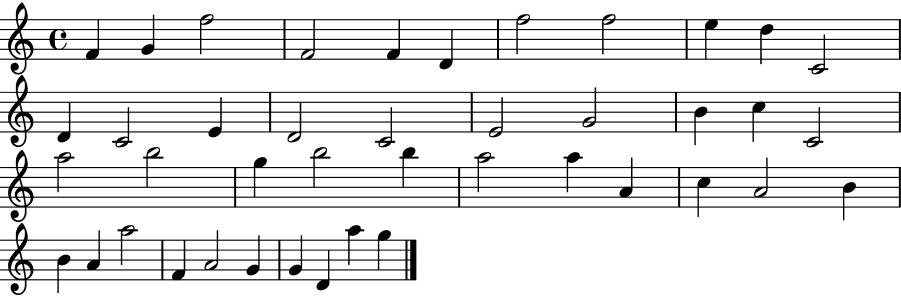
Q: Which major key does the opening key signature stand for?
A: C major